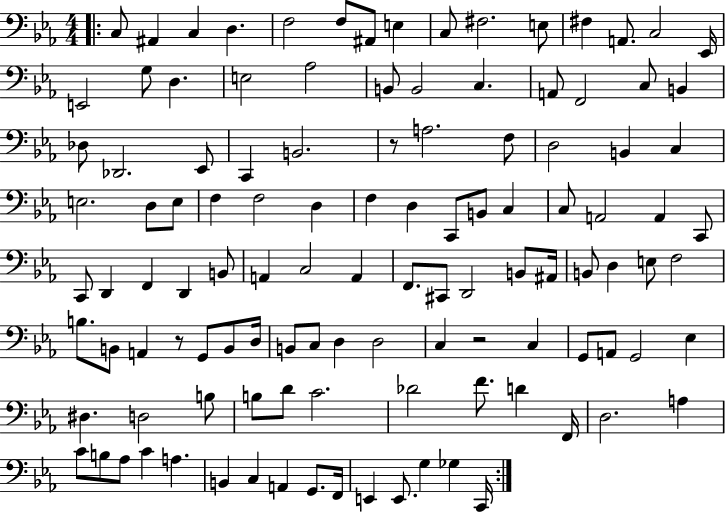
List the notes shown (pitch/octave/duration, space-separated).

C3/e A#2/q C3/q D3/q. F3/h F3/e A#2/e E3/q C3/e F#3/h. E3/e F#3/q A2/e. C3/h Eb2/s E2/h G3/e D3/q. E3/h Ab3/h B2/e B2/h C3/q. A2/e F2/h C3/e B2/q Db3/e Db2/h. Eb2/e C2/q B2/h. R/e A3/h. F3/e D3/h B2/q C3/q E3/h. D3/e E3/e F3/q F3/h D3/q F3/q D3/q C2/e B2/e C3/q C3/e A2/h A2/q C2/e C2/e D2/q F2/q D2/q B2/e A2/q C3/h A2/q F2/e. C#2/e D2/h B2/e A#2/s B2/e D3/q E3/e F3/h B3/e. B2/e A2/q R/e G2/e B2/e D3/s B2/e C3/e D3/q D3/h C3/q R/h C3/q G2/e A2/e G2/h Eb3/q D#3/q. D3/h B3/e B3/e D4/e C4/h. Db4/h F4/e. D4/q F2/s D3/h. A3/q C4/e B3/e Ab3/e C4/q A3/q. B2/q C3/q A2/q G2/e. F2/s E2/q E2/e. G3/q Gb3/q C2/s